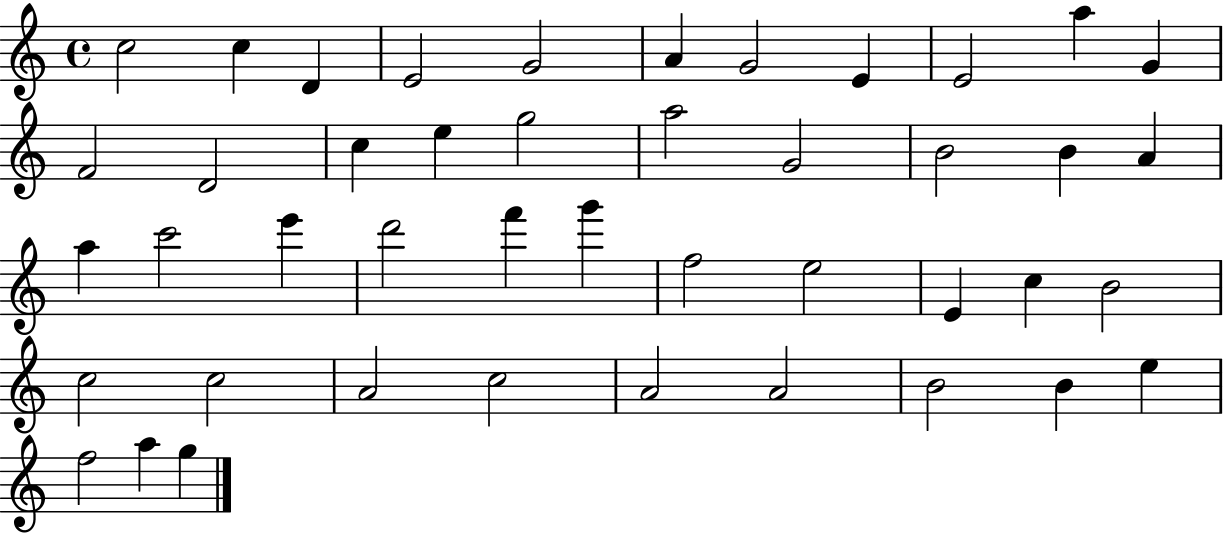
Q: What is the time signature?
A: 4/4